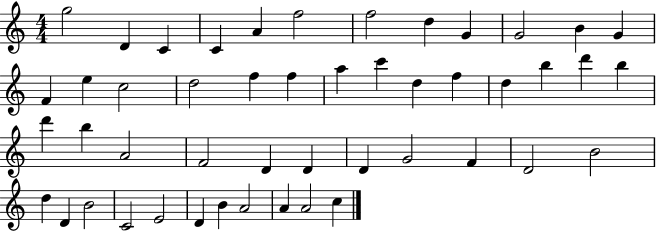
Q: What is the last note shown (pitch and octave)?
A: C5